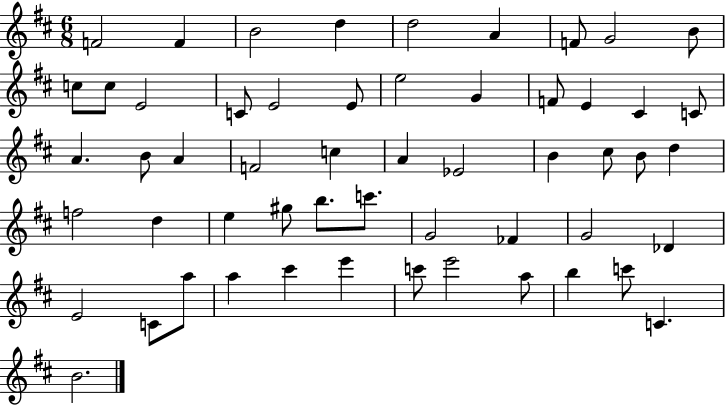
X:1
T:
M:6/8
L:1/8
K:D
=F4 =F2 | B4 d2 | d4 A2 | =F G4 B |
=c =c E4 | =C E4 E | e4 G2 | =F E2 C2 =C |
A3 B A2 | =F4 =c2 | A2 _E4 | B2 c B d2 |
=f4 d2 | e2 ^g b3/2 =c'3/2 | G4 _F2 | G4 _D2 |
E4 =C a | a2 c'2 e'2 | =c' e'4 a | b2 =c' =C3 |
B6 |]